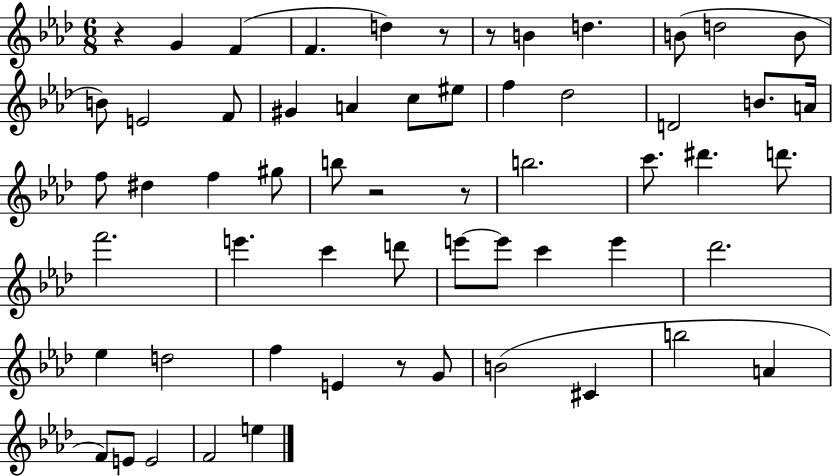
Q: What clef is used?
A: treble